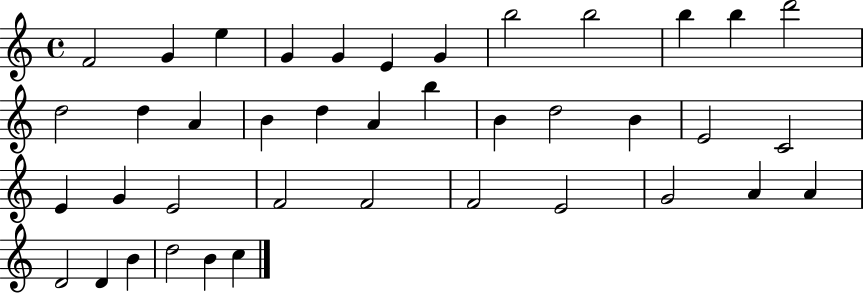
F4/h G4/q E5/q G4/q G4/q E4/q G4/q B5/h B5/h B5/q B5/q D6/h D5/h D5/q A4/q B4/q D5/q A4/q B5/q B4/q D5/h B4/q E4/h C4/h E4/q G4/q E4/h F4/h F4/h F4/h E4/h G4/h A4/q A4/q D4/h D4/q B4/q D5/h B4/q C5/q